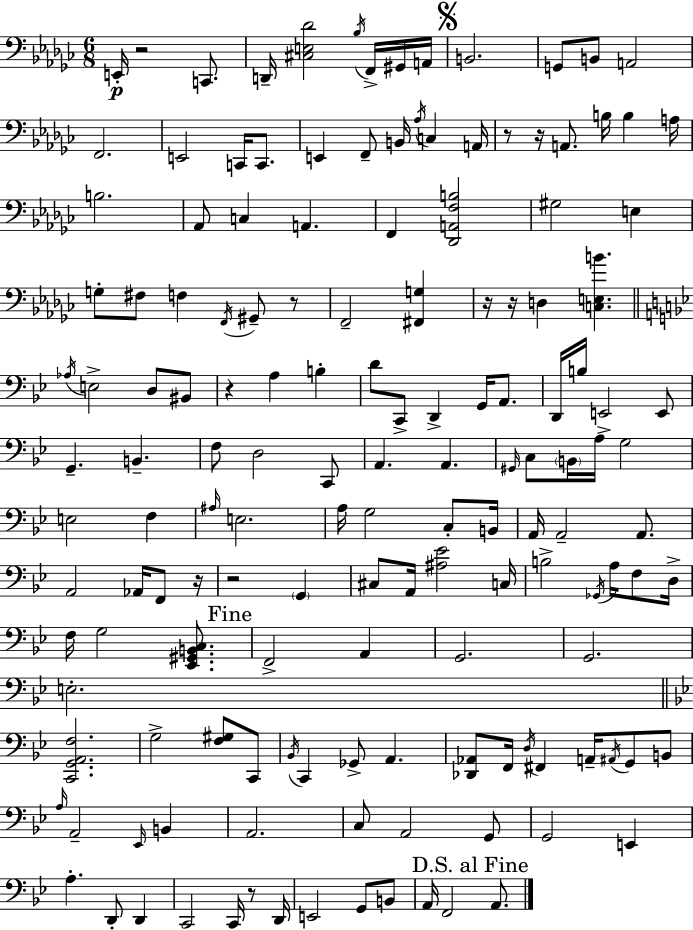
{
  \clef bass
  \numericTimeSignature
  \time 6/8
  \key ees \minor
  e,16-.\p r2 c,8. | d,16-- <cis e des'>2 \acciaccatura { bes16 } f,16-> gis,16 a,16 | \mark \markup { \musicglyph "scripts.segno" } b,2. | g,8 b,8 a,2 | \break f,2. | e,2 c,16 c,8. | e,4 f,8-- b,16 \acciaccatura { aes16 } c4 a,16 | r8 r16 a,8. b16 b4 a16 | \break b2. | aes,8 c4 a,4. | f,4 <des, a, f b>2 | gis2 e4 | \break g8-. fis8 f4 \acciaccatura { f,16 } gis,8-- r8 | f,2-- <fis, g>4 | r16 r16 d4 <c e b'>4. | \bar "||" \break \key g \minor \acciaccatura { aes16 } e2-> d8 bis,8 | r4 a4 b4-. | d'8 c,8-> d,4-> g,16 a,8. | d,16 b16 e,2-> e,8 | \break g,4.-- b,4.-- | f8 d2 c,8 | a,4. a,4. | \grace { gis,16 } c8 \parenthesize b,16 a16 g2 | \break e2 f4 | \grace { ais16 } e2. | a16 g2 c8-. b,16 | a,16 a,2-- a,8. | \break a,2 aes,16 f,8 r16 | r2 \parenthesize g,4 | cis8 a,16 <ais ees'>2 c16 | b2-> \acciaccatura { ges,16 } a16 f8 d16-> | \break f16 g2 <ees, gis, b, c>8. | \once \override Score.RehearsalMark.break-visibility = #begin-of-line-invisible \once \override Score.RehearsalMark.self-alignment-X = #RIGHT \mark "Fine" f,2-> a,4 | g,2. | g,2. | \break e2.-. | \bar "||" \break \key g \minor <c, g, a, f>2. | g2-> <f gis>8 c,8 | \acciaccatura { bes,16 } c,4 ges,8-> a,4. | <des, aes,>8 f,16 \acciaccatura { d16 } fis,4 a,16-- \acciaccatura { ais,16 } g,8 b,8 | \break \grace { a16 } a,2-- \grace { ees,16 } b,4 | a,2. | c8 a,2 g,8 | g,2 e,4 | \break a4.-. d,8-. d,4 | c,2 c,16 r8 d,16 | e,2 g,8 b,8 | a,16 f,2 a,8. | \break \once \override Score.RehearsalMark.break-visibility = #begin-of-line-invisible \once \override Score.RehearsalMark.self-alignment-X = #RIGHT \mark "D.S. al Fine" \bar "|."
}